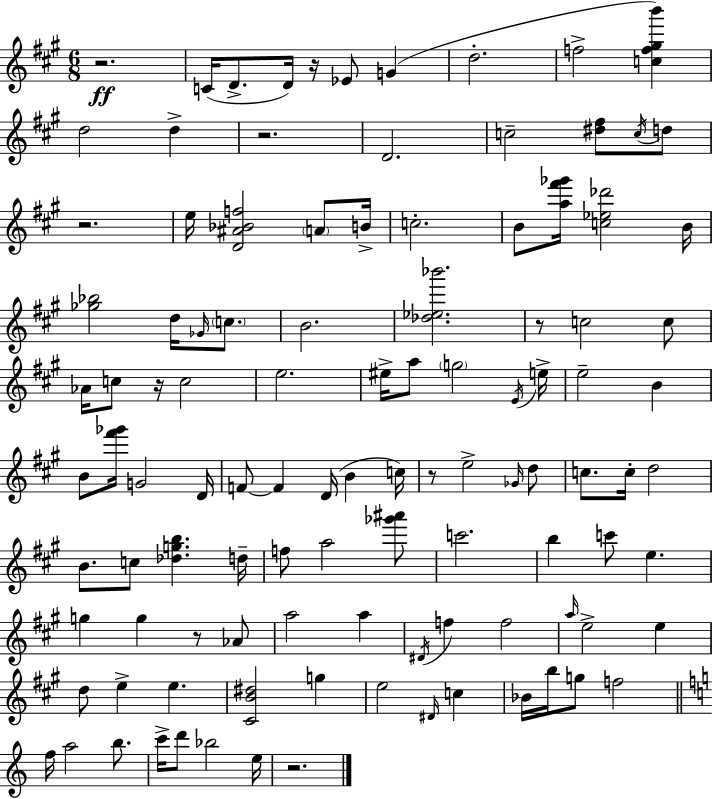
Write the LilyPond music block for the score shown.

{
  \clef treble
  \numericTimeSignature
  \time 6/8
  \key a \major
  r2.\ff | c'16( d'8.-> d'16) r16 ees'8 g'4( | d''2.-. | f''2-> <c'' f'' gis'' b'''>4) | \break d''2 d''4-> | r2. | d'2. | c''2-- <dis'' fis''>8 \acciaccatura { c''16 } d''8 | \break r2. | e''16 <d' ais' bes' f''>2 \parenthesize a'8 b'16-> | c''2.-. | b'8 <a'' fis''' ges'''>16 <c'' ees'' des'''>2 b'16 | \break <ges'' bes''>2 d''16 \grace { ges'16 } \parenthesize c''8. | b'2. | <des'' ees'' bes'''>2. | r8 c''2 c''8 | \break aes'16 c''8 r16 c''2 | e''2. | eis''16-> a''8 \parenthesize g''2 \acciaccatura { e'16 } e''16-> | e''2-- b'4 | \break b'8 <fis''' ges'''>16 g'2 d'16 | f'8~ f'4 d'16( b'4 c''16) | r8 e''2-> \grace { ges'16 } d''8 | c''8. c''16-. d''2 | \break b'8. c''8 <des'' g'' b''>4. d''16-- | f''8 a''2 <ges''' ais'''>8 | c'''2. | b''4 c'''8 e''4. | \break g''4 g''4 r8 aes'8 | a''2 a''4 | \acciaccatura { dis'16 } f''4 f''2 | \grace { a''16 } e''2-> e''4 | \break d''8 e''4-> e''4. | <cis' b' dis''>2 g''4 | e''2 \grace { dis'16 } c''4 | bes'16 b''16 g''8 f''2 | \break \bar "||" \break \key c \major f''16 a''2 b''8. | c'''16-> d'''8 bes''2 e''16 | r2. | \bar "|."
}